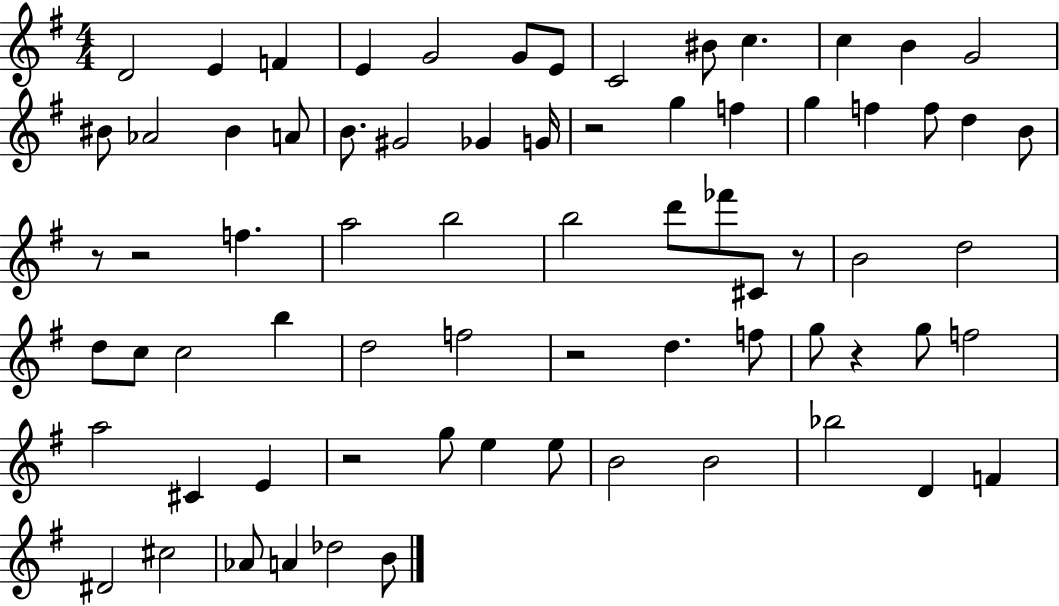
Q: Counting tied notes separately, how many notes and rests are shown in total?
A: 72